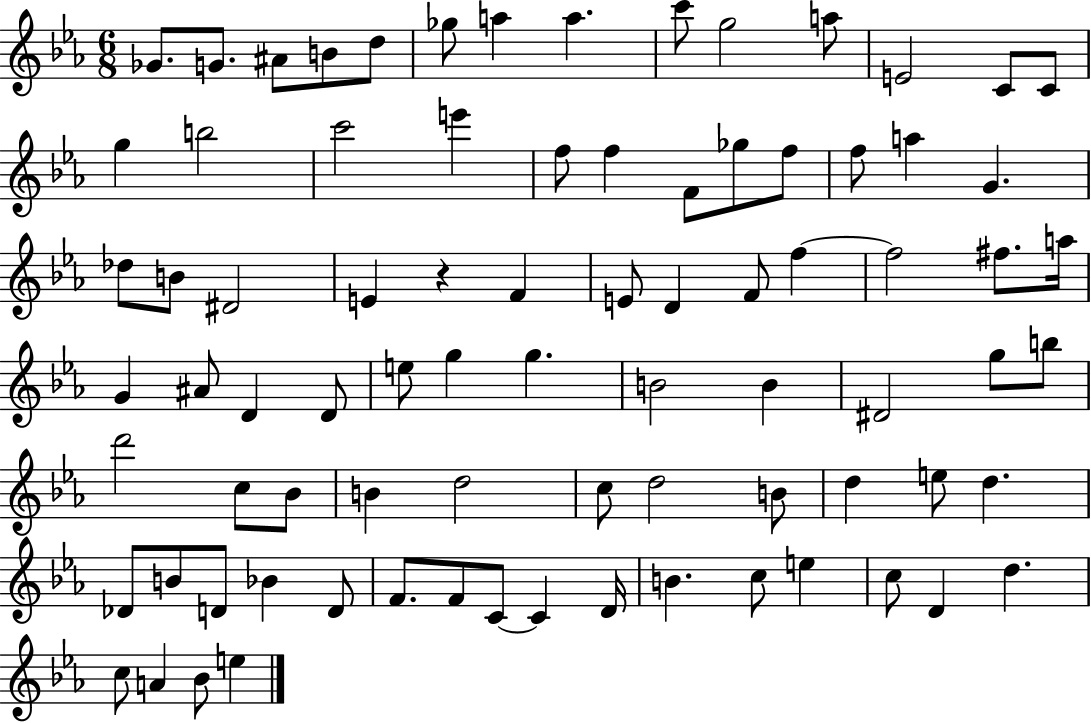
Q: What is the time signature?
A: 6/8